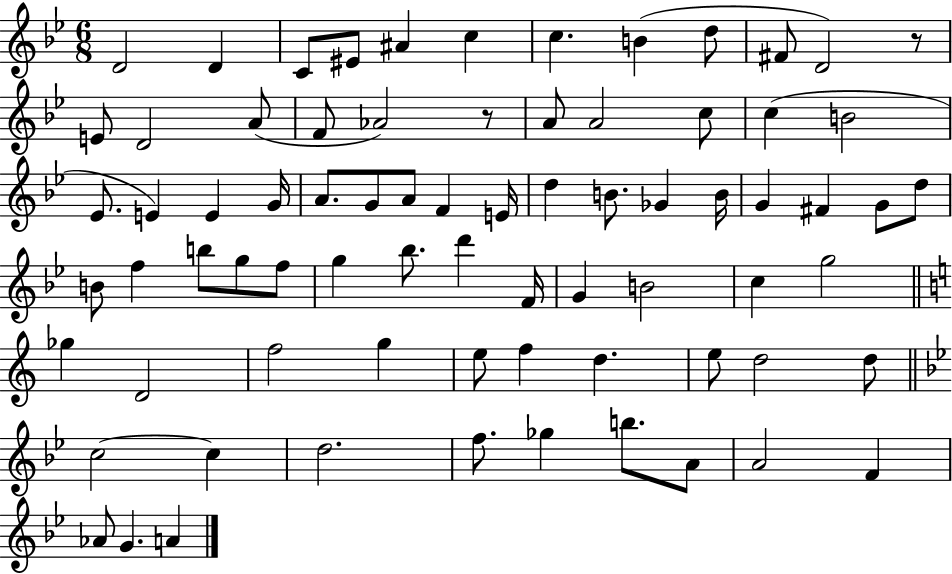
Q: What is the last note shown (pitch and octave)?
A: A4